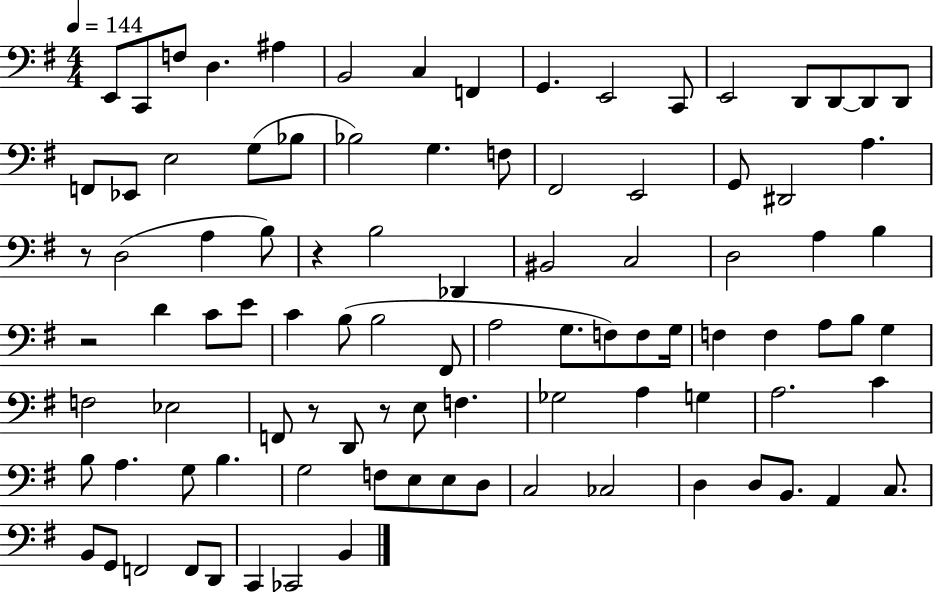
X:1
T:
M:4/4
L:1/8
Q:1/4=144
K:G clef=bass
E,, C,, =F, D,3 ^A,2 | B,,4 C,2 =F,,2 | G,,3 E,,4 C,, | E,,4 D,, D,,- D,, D,, |
=F,, _E,, =E,4 (G, _B, | _B,4) G,3 =F, | F,,4 E,,4 | G,, ^D,,4 A,3 |
z (D,4 A,2 B,) | z2 B,4 _D,,2 | ^B,,4 C,4 | D,4 A,2 B,2 |
z4 D2 C E | C2 (B, B,4 F,, | A,4 G,3/2 =F,) =F, G,/2 | =F,2 =F,2 A, B, G,2 |
=F,4 _E,4 | =F,, z D,, z E, =F,3 | _G,4 A,2 =G,2 | A,6 C2 |
B, A,3 G, B,3 | G,4 =F, E, E, D, | C,4 _C,4 | D,2 D, B,,3/2 A,,2 C,3/2 |
B,, G,, =F,,4 =F,, D,, | C,,2 _C,,4 B,,2 |]